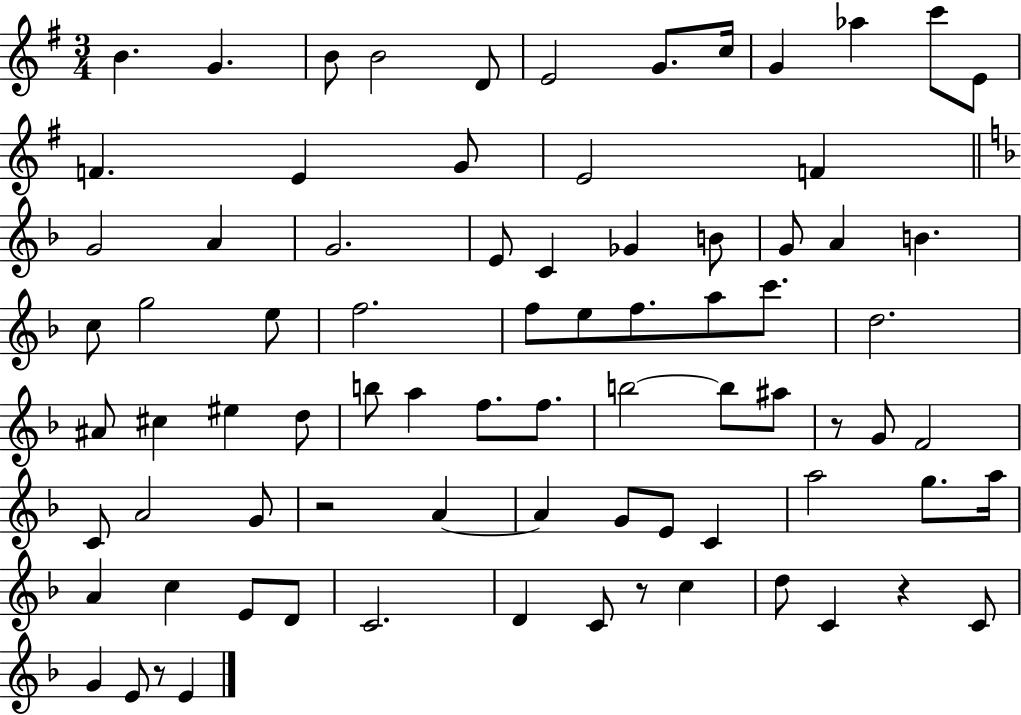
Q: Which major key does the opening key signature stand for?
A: G major